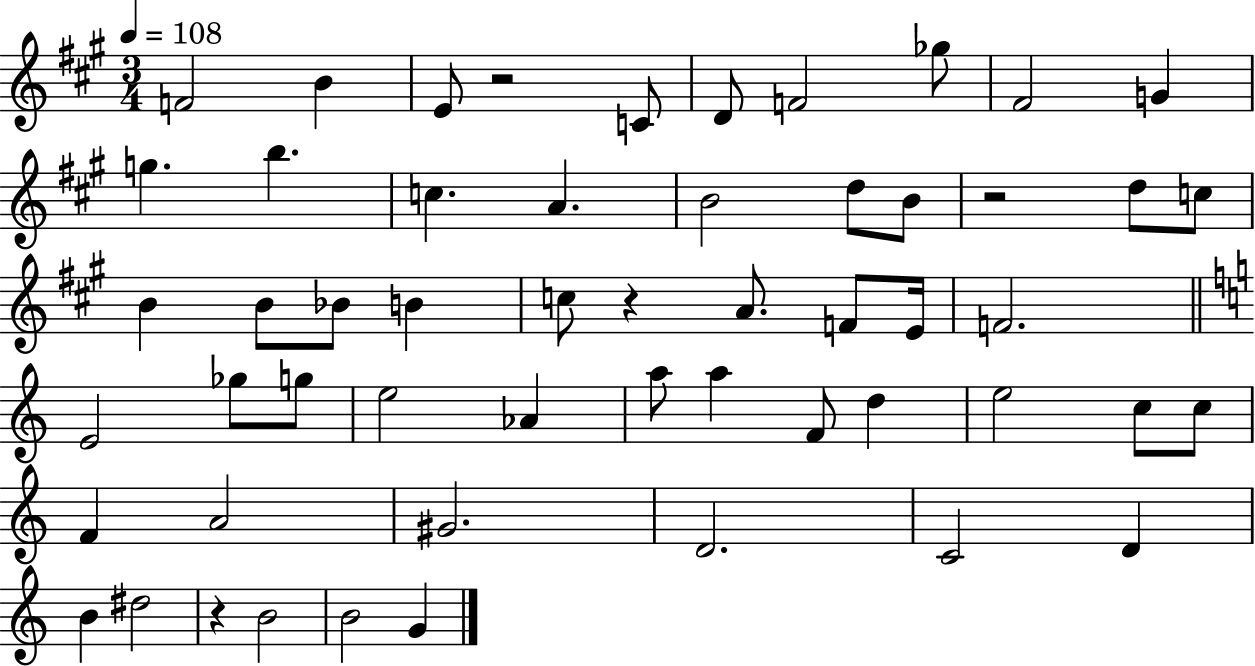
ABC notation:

X:1
T:
M:3/4
L:1/8
Q:1/4=108
K:A
=F4 B2 | E z4 =C | D =F4 _g | F4 =G2 |
=g3 b3 | =c3 A3 | B4 d B | z4 d =c |
B2 B _B =B2 | =c z2 A3/2 =F E/2 | =F6 ||
K:C
E4 _g =g | e4 _A2 | a a2 F d2 | e4 c c |
F2 A4 | ^G6 | D6 | C4 D2 |
B2 ^d4 | z2 B4 | B4 G2 |]